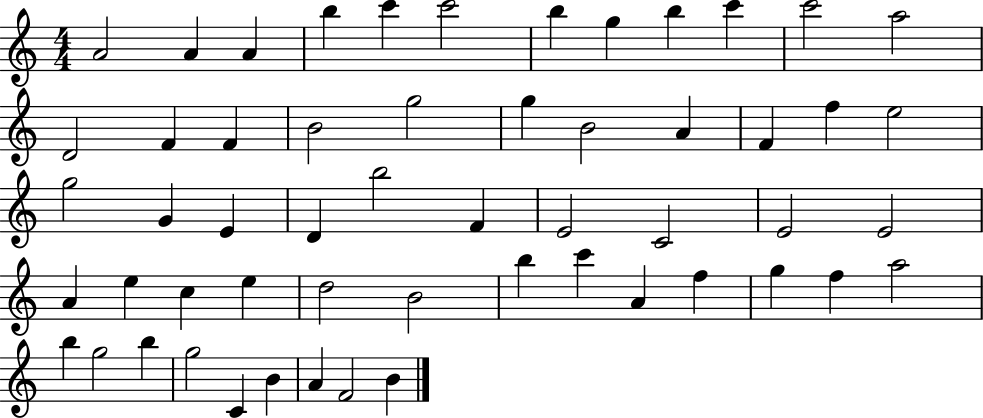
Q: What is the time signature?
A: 4/4